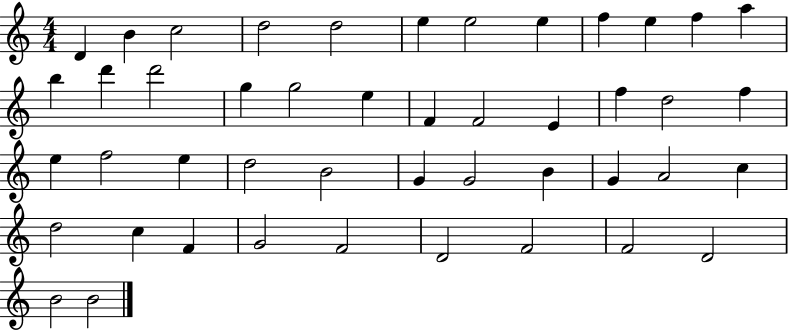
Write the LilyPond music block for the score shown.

{
  \clef treble
  \numericTimeSignature
  \time 4/4
  \key c \major
  d'4 b'4 c''2 | d''2 d''2 | e''4 e''2 e''4 | f''4 e''4 f''4 a''4 | \break b''4 d'''4 d'''2 | g''4 g''2 e''4 | f'4 f'2 e'4 | f''4 d''2 f''4 | \break e''4 f''2 e''4 | d''2 b'2 | g'4 g'2 b'4 | g'4 a'2 c''4 | \break d''2 c''4 f'4 | g'2 f'2 | d'2 f'2 | f'2 d'2 | \break b'2 b'2 | \bar "|."
}